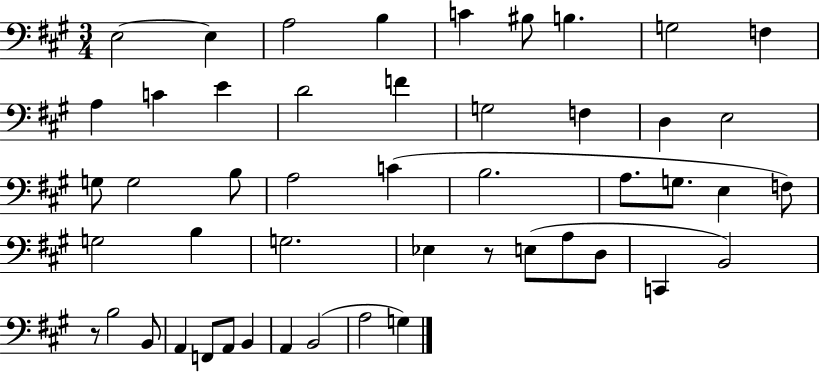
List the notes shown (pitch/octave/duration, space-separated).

E3/h E3/q A3/h B3/q C4/q B#3/e B3/q. G3/h F3/q A3/q C4/q E4/q D4/h F4/q G3/h F3/q D3/q E3/h G3/e G3/h B3/e A3/h C4/q B3/h. A3/e. G3/e. E3/q F3/e G3/h B3/q G3/h. Eb3/q R/e E3/e A3/e D3/e C2/q B2/h R/e B3/h B2/e A2/q F2/e A2/e B2/q A2/q B2/h A3/h G3/q